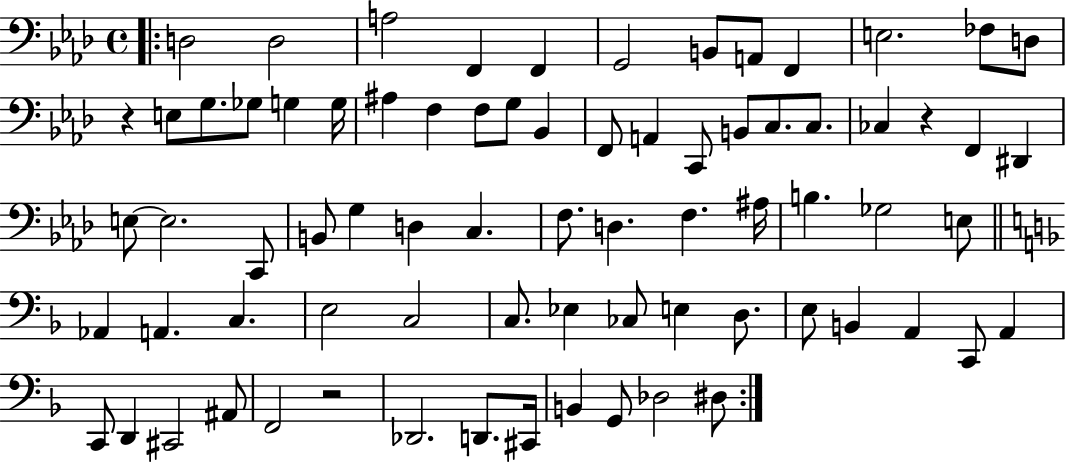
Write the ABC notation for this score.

X:1
T:
M:C
L:1/8
K:Ab clef=bass
|: =D,4 =D,4 | =A,4 F,,2 F,,2 | G,,4 =B,, =A,, F,,2 | =E,6 _F, =D, |
z2 =E, G,3/2 _G, =G,2 =G,/2 | ^A,2 F,2 F, G, B,,2 | F,, =A,,2 C,, =B,, C,3/2 C,3/2 | _C,2 z2 F,,2 ^D,,2 |
=E,- =E,6 C,, | =B,, G,2 =D,2 C,3 | F,3/2 =D,3 F,3 ^A,/2 | =B,3 _G,4 =E, ||
K:F clef=bass
_A,,2 =A,,3 C,3 | E,4 C,4 | C,3/2 _E,2 _C, =E,2 D,3/2 | E, =B,,2 A,,2 C,, A,,2 |
C,, D,,2 ^C,,4 ^A,, | F,,4 z4 | _D,,6 =D,,3/2 ^C,,/2 | =B,,2 G,, _D,4 ^D, :|